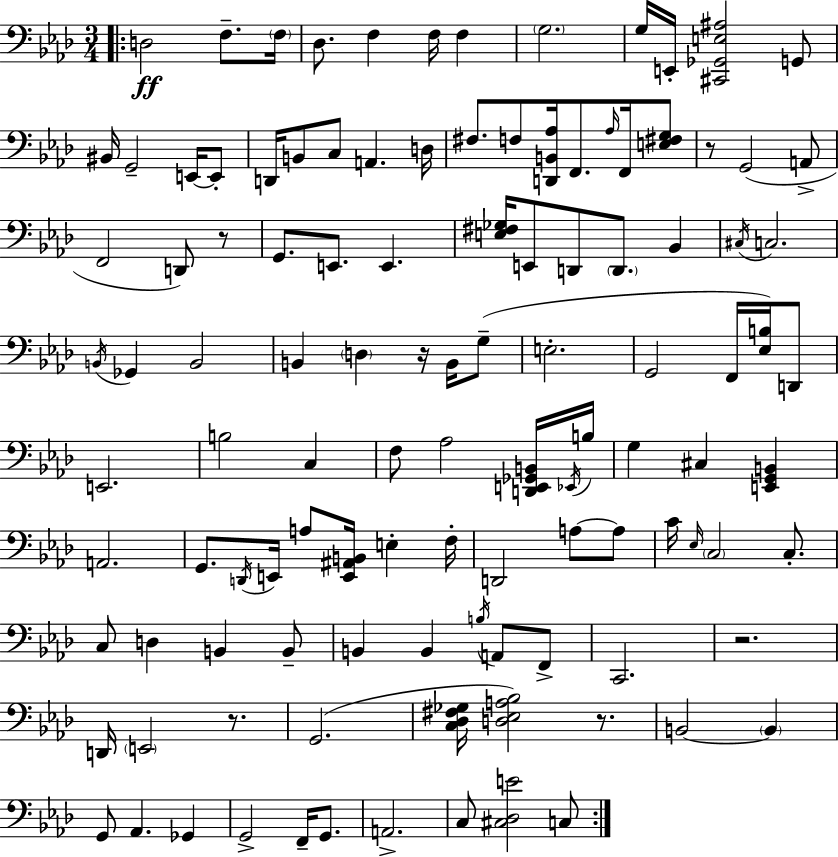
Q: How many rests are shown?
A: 6